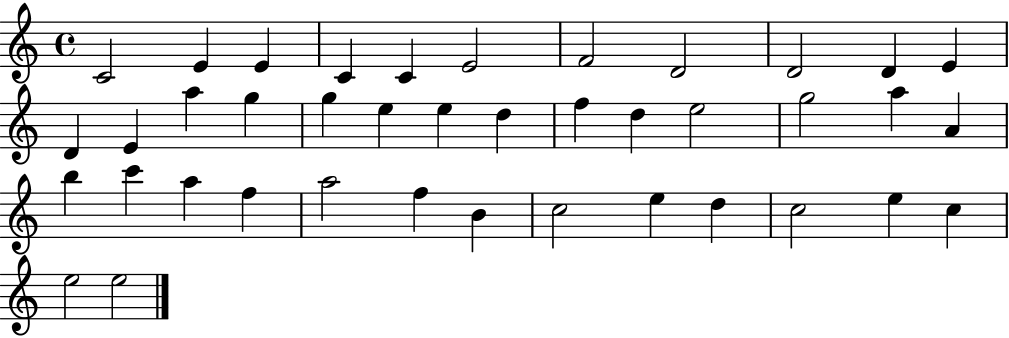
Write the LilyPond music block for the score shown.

{
  \clef treble
  \time 4/4
  \defaultTimeSignature
  \key c \major
  c'2 e'4 e'4 | c'4 c'4 e'2 | f'2 d'2 | d'2 d'4 e'4 | \break d'4 e'4 a''4 g''4 | g''4 e''4 e''4 d''4 | f''4 d''4 e''2 | g''2 a''4 a'4 | \break b''4 c'''4 a''4 f''4 | a''2 f''4 b'4 | c''2 e''4 d''4 | c''2 e''4 c''4 | \break e''2 e''2 | \bar "|."
}